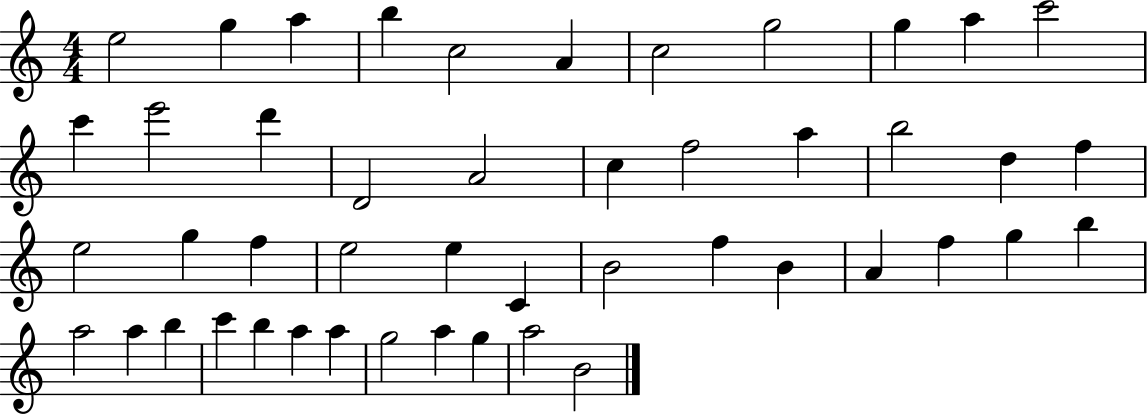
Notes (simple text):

E5/h G5/q A5/q B5/q C5/h A4/q C5/h G5/h G5/q A5/q C6/h C6/q E6/h D6/q D4/h A4/h C5/q F5/h A5/q B5/h D5/q F5/q E5/h G5/q F5/q E5/h E5/q C4/q B4/h F5/q B4/q A4/q F5/q G5/q B5/q A5/h A5/q B5/q C6/q B5/q A5/q A5/q G5/h A5/q G5/q A5/h B4/h